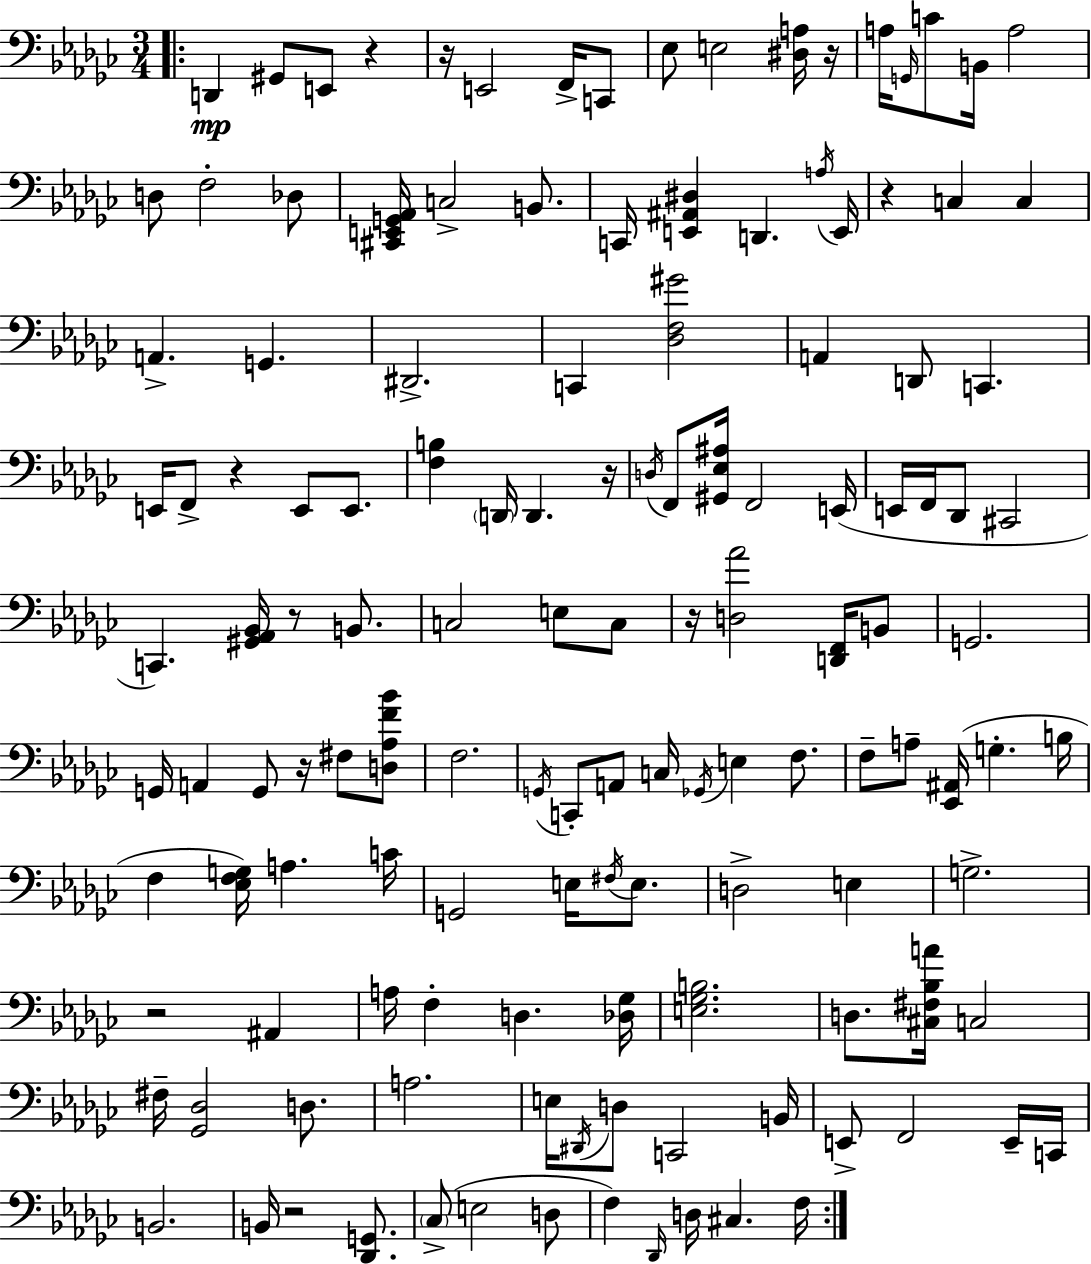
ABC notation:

X:1
T:
M:3/4
L:1/8
K:Ebm clef=bass
|: !mp!=D,,2 ^G,, =E,, z2 | z/2 =E,,4 !accent!F,,/2 =C,, | E, =E,4 [^D,=A,]/2 z/2 | =A,/2 {=G,,/2} =C =B,,/2 =A,4 |
=D, .F,4 _D, | [^C,,=E,,=G,,A,,]/2 !accent!=C,4 =B,,3/2 | =C,,/2 [=E,,^A,,^D,]2 =D,,3 {/=A,/2} =E,,/2 | z2 =C,2 =C,2 |
!accent!=A,,3 =G,,3 | !accent!^D,,6 | =C,,2 [D,F,^G]4 | =A,,2 =D,, =C,,3 |
=E,,/2 !accent!F,, z2 =E,, =E,,3/2 | [F,=B,]2 =D,,/2 =D,,3 z/2 | {/=D,/2} F,, [^G,,E,^A,]/2 F,,4 (=E,,/2 | =E,,/2 F,,/2 D,, ^C,,4 |
=C,,3) [^G,,A,,B,,]/2 z =B,,3/2 | =C,4 =E, =C, | z/2 [=D,A]4 [=D,,F,,]/2 =B,, | =G,,6 |
=G,,/2 =A,,2 =G,, z/2 ^F, [=D,_A,=FB] | F,6 | {/=G,,/2} .=C,, =A,, =C,/2 {/_G,,/2} =E,2 F,3/2 | !tenuto!F, !tenuto!=A, ([E,,^A,,]/2 .=G,3 =B,/2 |
F,2 [E,F,=G,]/2) =A,3 =C/2 | =G,,4 =E,/2 {/^F,/2} =E,3/2 | !accent!=D,4 =E,2 | !accent!=G,6 |
z4 ^A,,2 | =A,/2 .F,2 =D,3 [_D,G,]/2 | [=E,G,=B,]6 | =D,3/2 [^C,^F,B,=A]/2 =C,4 |
!tenuto!^F,/2 [G,,D,]4 =D,3/2 | =A,6 | =E,/2 {/^D,,/2} =D, =C,,4 =B,,/2 | !accent!=E,, F,,4 !tenuto!=E,,/2 =C,,/2 |
=B,,6 | =B,,/2 z4 [D,,=G,,]3/2 | (!accent!C, =E,4 =D, | F,2) {D,,/2} =D,/2 ^C,3 F,/2 :|